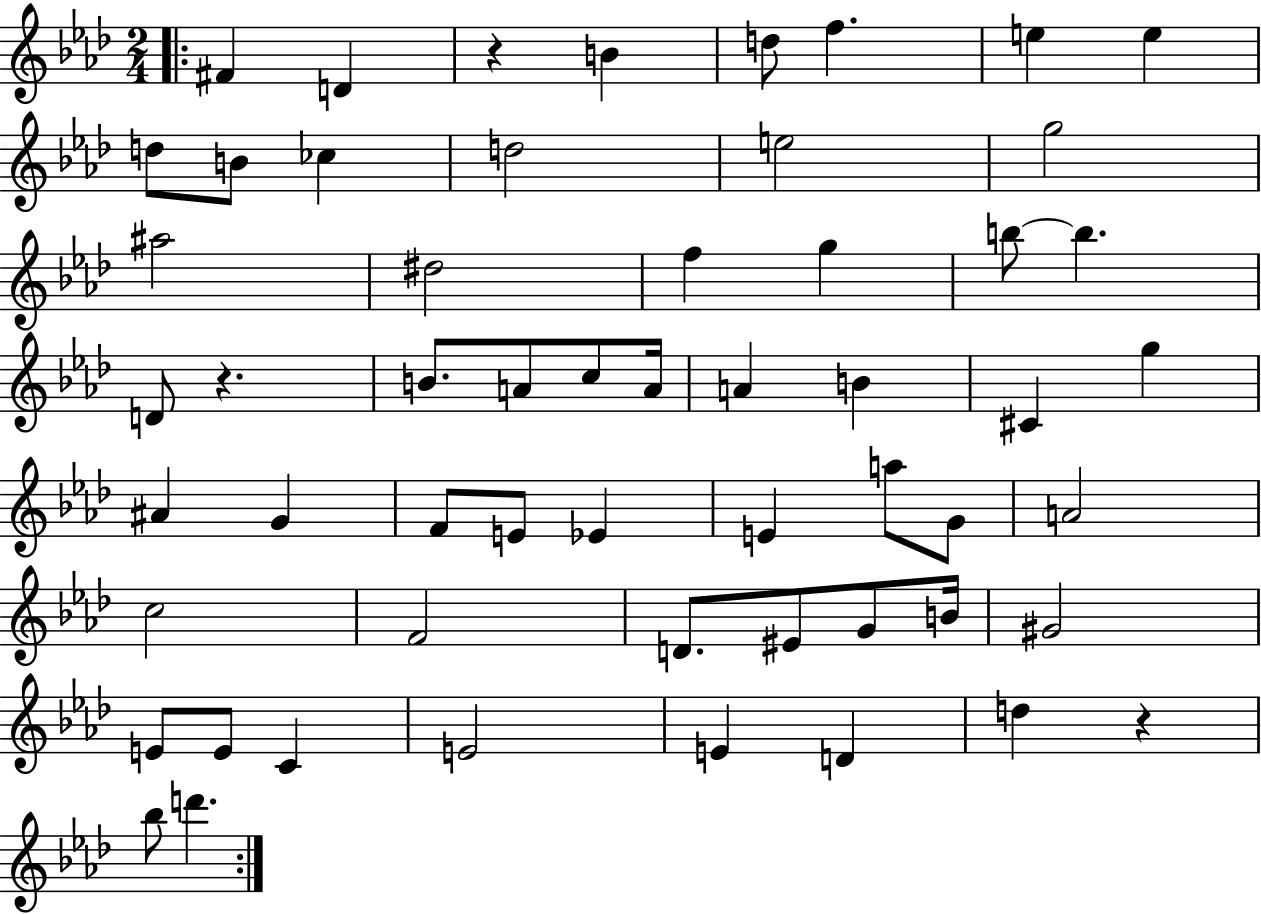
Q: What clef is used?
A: treble